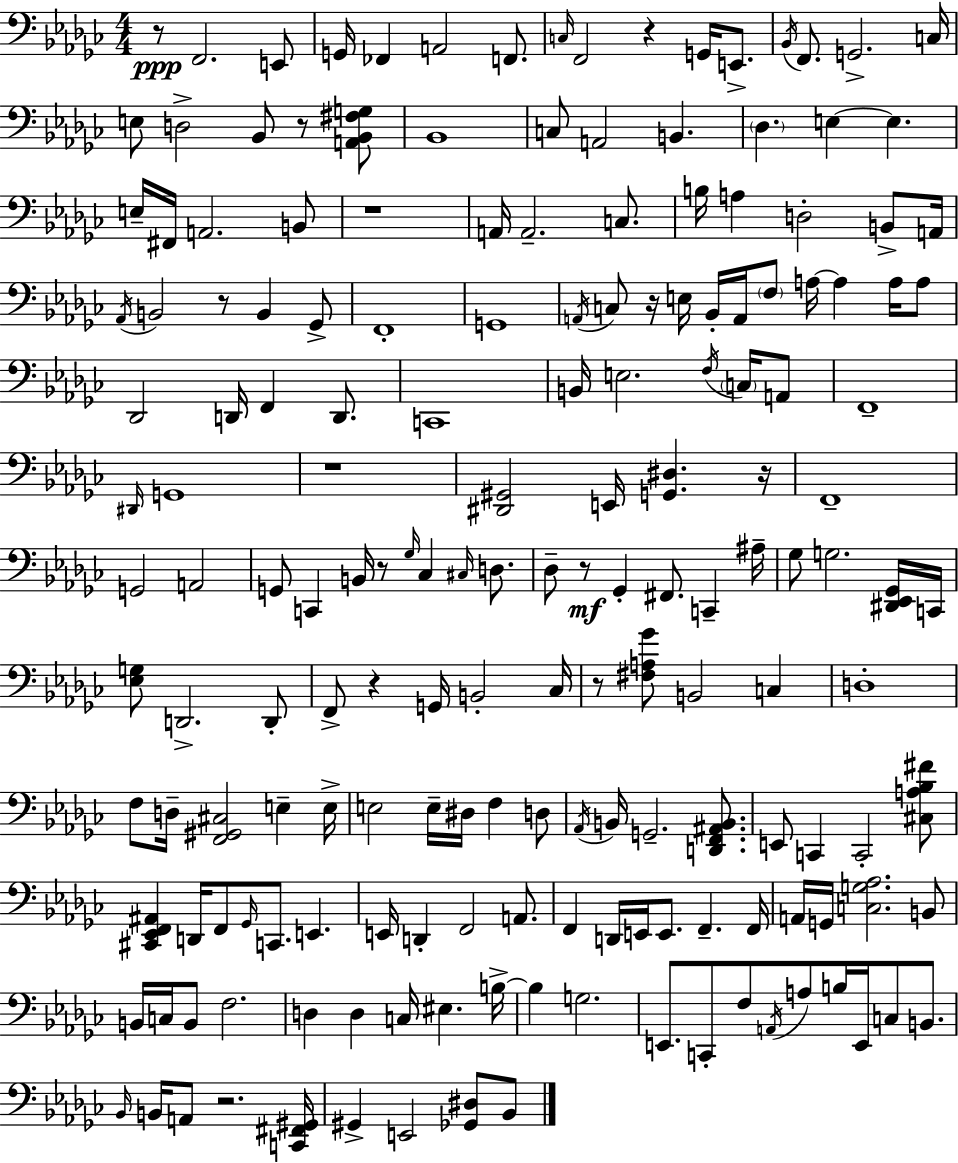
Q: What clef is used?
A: bass